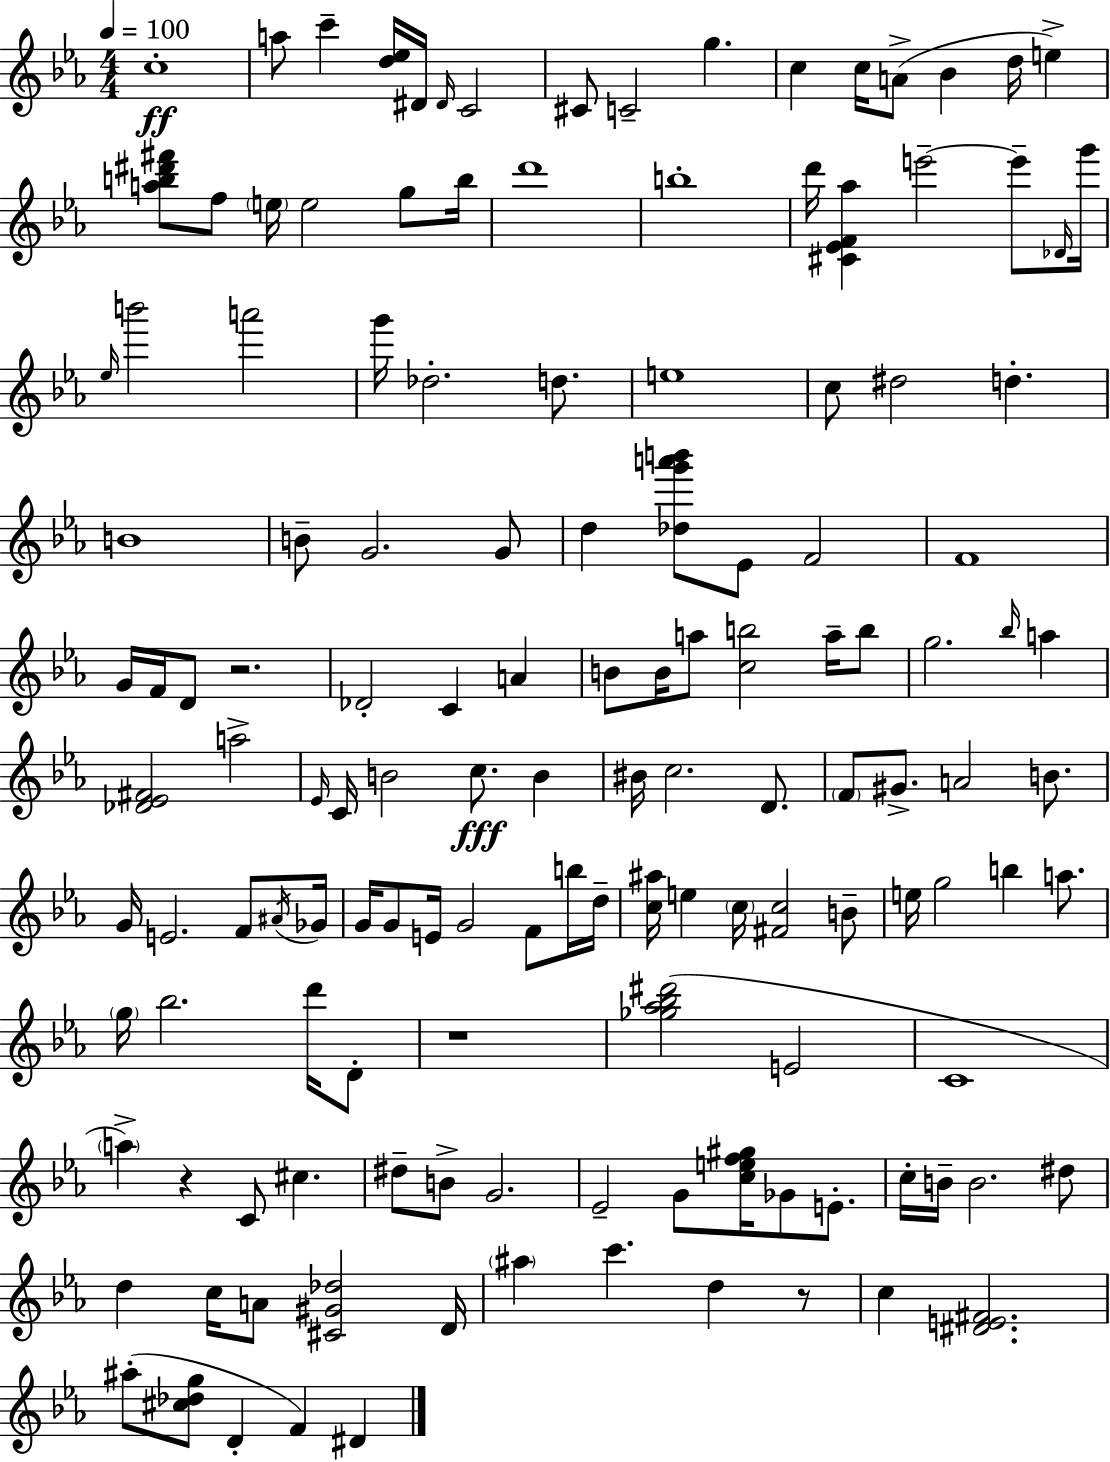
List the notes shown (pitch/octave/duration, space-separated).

C5/w A5/e C6/q [D5,Eb5]/s D#4/s {D#4/s} C4/h C#4/e C4/h G5/q. C5/q C5/s A4/e Bb4/q D5/s E5/q [A5,B5,D#6,F#6]/e F5/e E5/s E5/h G5/e B5/s D6/w B5/w D6/s [C#4,Eb4,F4,Ab5]/q E6/h E6/e {Db4/s} G6/s {Eb5/s} B6/h A6/h G6/s Db5/h. D5/e. E5/w C5/e D#5/h D5/q. B4/w B4/e G4/h. G4/e D5/q [Db5,G6,A6,B6]/e Eb4/e F4/h F4/w G4/s F4/s D4/e R/h. Db4/h C4/q A4/q B4/e B4/s A5/e [C5,B5]/h A5/s B5/e G5/h. {Bb5/s} A5/q [Db4,Eb4,F#4]/h A5/h {Eb4/s} C4/s B4/h C5/e. B4/q B#4/s C5/h. D4/e. F4/e G#4/e. A4/h B4/e. G4/s E4/h. F4/e {A#4/s} Gb4/s G4/s G4/e E4/s G4/h F4/e B5/s D5/s [C5,A#5]/s E5/q C5/s [F#4,C5]/h B4/e E5/s G5/h B5/q A5/e. G5/s Bb5/h. D6/s D4/e R/w [Gb5,Ab5,Bb5,D#6]/h E4/h C4/w A5/q R/q C4/e C#5/q. D#5/e B4/e G4/h. Eb4/h G4/e [C5,E5,F5,G#5]/s Gb4/e E4/e. C5/s B4/s B4/h. D#5/e D5/q C5/s A4/e [C#4,G#4,Db5]/h D4/s A#5/q C6/q. D5/q R/e C5/q [D#4,E4,F#4]/h. A#5/e [C#5,Db5,G5]/e D4/q F4/q D#4/q